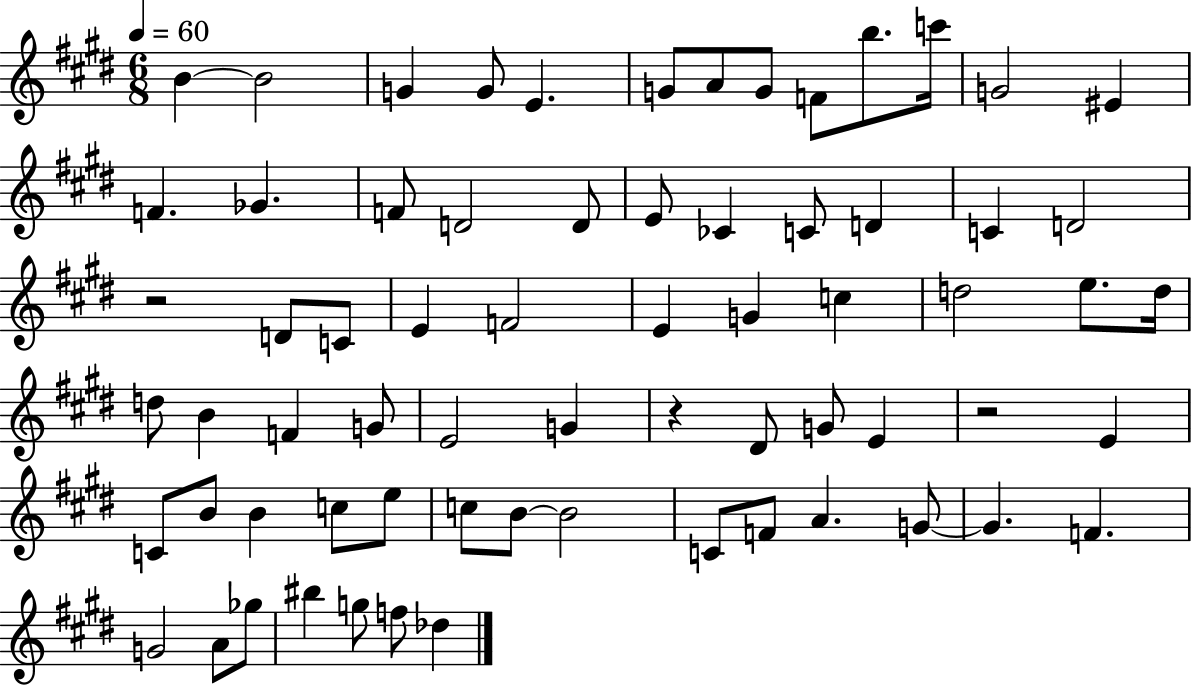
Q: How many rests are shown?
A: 3